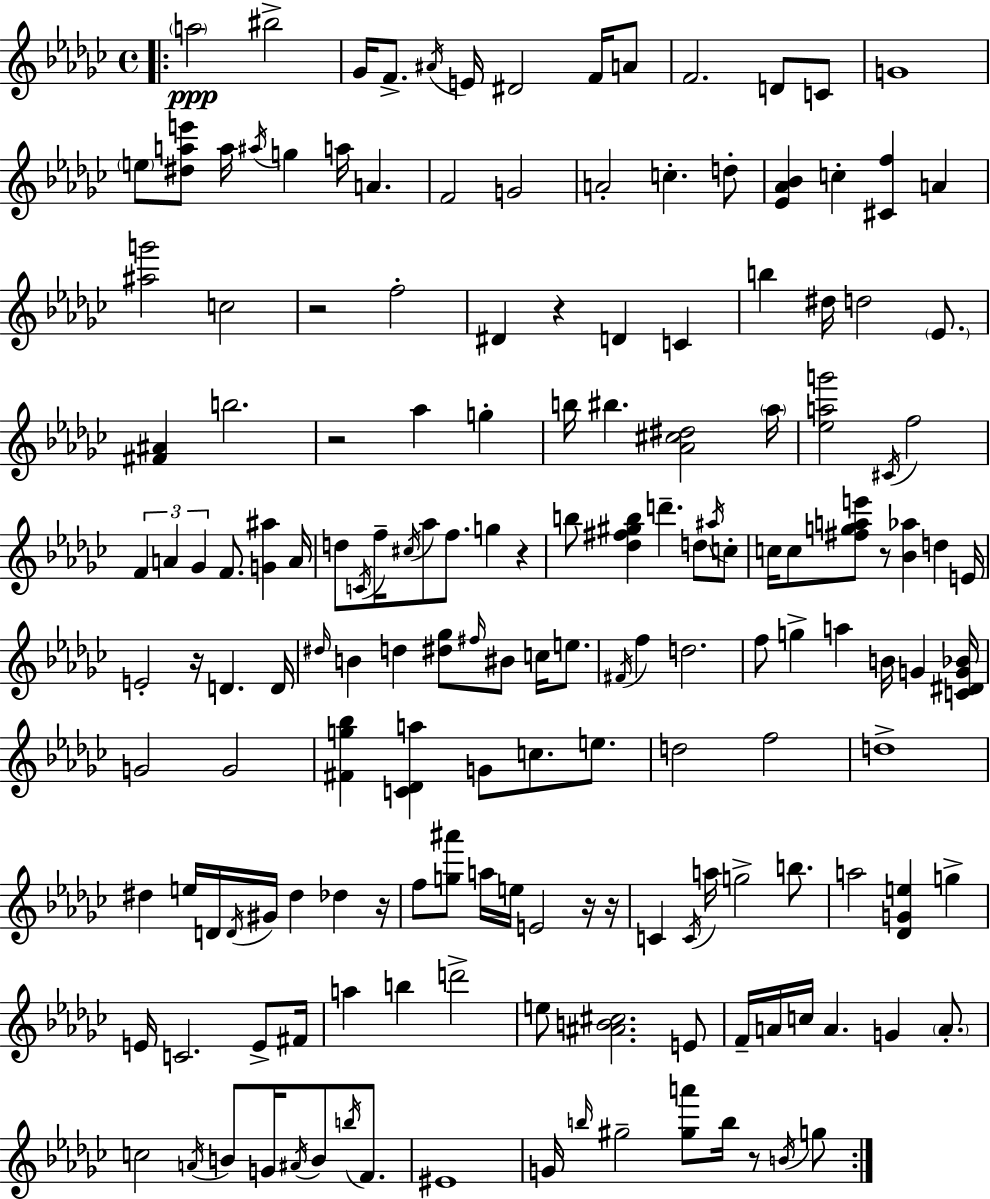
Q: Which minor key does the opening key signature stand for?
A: Eb minor